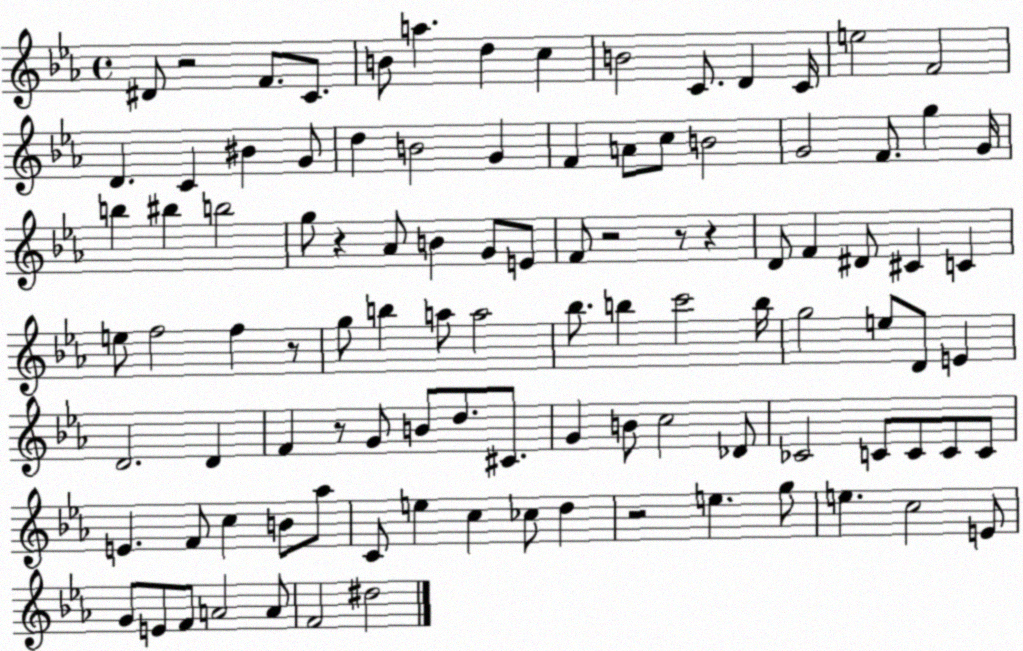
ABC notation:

X:1
T:
M:C
L:1/8
K:Eb
^D z4 F3/2 C3/2 | =B =a3 d2 c2 | =B4 C3/2 D2 C/2 | =e4 F4 |
D3 C2 ^B2 G | d2 =B4 G2 | F2 =A c =B4 | G4 F3/2 g2 G/2 |
=b2 ^b2 =b4 | g z2 A =B2 G =E | F z4 z z2 | D F2 ^D ^C2 =C2 |
=e f4 f2 z | g =b2 =a =a4 | b3/2 =b2 c'4 =b/2 | g4 =e D =E2 |
D6 D2 | F2 z G =B d3/2 ^C3/2 | G2 =B c4 _D | _C4 =C =C =C =C |
=E3 F c2 =B a | C =e2 c2 _c d2 | z4 =e3 g | =e3 c4 =E |
G =E F =A4 =A | F4 ^d4 |]